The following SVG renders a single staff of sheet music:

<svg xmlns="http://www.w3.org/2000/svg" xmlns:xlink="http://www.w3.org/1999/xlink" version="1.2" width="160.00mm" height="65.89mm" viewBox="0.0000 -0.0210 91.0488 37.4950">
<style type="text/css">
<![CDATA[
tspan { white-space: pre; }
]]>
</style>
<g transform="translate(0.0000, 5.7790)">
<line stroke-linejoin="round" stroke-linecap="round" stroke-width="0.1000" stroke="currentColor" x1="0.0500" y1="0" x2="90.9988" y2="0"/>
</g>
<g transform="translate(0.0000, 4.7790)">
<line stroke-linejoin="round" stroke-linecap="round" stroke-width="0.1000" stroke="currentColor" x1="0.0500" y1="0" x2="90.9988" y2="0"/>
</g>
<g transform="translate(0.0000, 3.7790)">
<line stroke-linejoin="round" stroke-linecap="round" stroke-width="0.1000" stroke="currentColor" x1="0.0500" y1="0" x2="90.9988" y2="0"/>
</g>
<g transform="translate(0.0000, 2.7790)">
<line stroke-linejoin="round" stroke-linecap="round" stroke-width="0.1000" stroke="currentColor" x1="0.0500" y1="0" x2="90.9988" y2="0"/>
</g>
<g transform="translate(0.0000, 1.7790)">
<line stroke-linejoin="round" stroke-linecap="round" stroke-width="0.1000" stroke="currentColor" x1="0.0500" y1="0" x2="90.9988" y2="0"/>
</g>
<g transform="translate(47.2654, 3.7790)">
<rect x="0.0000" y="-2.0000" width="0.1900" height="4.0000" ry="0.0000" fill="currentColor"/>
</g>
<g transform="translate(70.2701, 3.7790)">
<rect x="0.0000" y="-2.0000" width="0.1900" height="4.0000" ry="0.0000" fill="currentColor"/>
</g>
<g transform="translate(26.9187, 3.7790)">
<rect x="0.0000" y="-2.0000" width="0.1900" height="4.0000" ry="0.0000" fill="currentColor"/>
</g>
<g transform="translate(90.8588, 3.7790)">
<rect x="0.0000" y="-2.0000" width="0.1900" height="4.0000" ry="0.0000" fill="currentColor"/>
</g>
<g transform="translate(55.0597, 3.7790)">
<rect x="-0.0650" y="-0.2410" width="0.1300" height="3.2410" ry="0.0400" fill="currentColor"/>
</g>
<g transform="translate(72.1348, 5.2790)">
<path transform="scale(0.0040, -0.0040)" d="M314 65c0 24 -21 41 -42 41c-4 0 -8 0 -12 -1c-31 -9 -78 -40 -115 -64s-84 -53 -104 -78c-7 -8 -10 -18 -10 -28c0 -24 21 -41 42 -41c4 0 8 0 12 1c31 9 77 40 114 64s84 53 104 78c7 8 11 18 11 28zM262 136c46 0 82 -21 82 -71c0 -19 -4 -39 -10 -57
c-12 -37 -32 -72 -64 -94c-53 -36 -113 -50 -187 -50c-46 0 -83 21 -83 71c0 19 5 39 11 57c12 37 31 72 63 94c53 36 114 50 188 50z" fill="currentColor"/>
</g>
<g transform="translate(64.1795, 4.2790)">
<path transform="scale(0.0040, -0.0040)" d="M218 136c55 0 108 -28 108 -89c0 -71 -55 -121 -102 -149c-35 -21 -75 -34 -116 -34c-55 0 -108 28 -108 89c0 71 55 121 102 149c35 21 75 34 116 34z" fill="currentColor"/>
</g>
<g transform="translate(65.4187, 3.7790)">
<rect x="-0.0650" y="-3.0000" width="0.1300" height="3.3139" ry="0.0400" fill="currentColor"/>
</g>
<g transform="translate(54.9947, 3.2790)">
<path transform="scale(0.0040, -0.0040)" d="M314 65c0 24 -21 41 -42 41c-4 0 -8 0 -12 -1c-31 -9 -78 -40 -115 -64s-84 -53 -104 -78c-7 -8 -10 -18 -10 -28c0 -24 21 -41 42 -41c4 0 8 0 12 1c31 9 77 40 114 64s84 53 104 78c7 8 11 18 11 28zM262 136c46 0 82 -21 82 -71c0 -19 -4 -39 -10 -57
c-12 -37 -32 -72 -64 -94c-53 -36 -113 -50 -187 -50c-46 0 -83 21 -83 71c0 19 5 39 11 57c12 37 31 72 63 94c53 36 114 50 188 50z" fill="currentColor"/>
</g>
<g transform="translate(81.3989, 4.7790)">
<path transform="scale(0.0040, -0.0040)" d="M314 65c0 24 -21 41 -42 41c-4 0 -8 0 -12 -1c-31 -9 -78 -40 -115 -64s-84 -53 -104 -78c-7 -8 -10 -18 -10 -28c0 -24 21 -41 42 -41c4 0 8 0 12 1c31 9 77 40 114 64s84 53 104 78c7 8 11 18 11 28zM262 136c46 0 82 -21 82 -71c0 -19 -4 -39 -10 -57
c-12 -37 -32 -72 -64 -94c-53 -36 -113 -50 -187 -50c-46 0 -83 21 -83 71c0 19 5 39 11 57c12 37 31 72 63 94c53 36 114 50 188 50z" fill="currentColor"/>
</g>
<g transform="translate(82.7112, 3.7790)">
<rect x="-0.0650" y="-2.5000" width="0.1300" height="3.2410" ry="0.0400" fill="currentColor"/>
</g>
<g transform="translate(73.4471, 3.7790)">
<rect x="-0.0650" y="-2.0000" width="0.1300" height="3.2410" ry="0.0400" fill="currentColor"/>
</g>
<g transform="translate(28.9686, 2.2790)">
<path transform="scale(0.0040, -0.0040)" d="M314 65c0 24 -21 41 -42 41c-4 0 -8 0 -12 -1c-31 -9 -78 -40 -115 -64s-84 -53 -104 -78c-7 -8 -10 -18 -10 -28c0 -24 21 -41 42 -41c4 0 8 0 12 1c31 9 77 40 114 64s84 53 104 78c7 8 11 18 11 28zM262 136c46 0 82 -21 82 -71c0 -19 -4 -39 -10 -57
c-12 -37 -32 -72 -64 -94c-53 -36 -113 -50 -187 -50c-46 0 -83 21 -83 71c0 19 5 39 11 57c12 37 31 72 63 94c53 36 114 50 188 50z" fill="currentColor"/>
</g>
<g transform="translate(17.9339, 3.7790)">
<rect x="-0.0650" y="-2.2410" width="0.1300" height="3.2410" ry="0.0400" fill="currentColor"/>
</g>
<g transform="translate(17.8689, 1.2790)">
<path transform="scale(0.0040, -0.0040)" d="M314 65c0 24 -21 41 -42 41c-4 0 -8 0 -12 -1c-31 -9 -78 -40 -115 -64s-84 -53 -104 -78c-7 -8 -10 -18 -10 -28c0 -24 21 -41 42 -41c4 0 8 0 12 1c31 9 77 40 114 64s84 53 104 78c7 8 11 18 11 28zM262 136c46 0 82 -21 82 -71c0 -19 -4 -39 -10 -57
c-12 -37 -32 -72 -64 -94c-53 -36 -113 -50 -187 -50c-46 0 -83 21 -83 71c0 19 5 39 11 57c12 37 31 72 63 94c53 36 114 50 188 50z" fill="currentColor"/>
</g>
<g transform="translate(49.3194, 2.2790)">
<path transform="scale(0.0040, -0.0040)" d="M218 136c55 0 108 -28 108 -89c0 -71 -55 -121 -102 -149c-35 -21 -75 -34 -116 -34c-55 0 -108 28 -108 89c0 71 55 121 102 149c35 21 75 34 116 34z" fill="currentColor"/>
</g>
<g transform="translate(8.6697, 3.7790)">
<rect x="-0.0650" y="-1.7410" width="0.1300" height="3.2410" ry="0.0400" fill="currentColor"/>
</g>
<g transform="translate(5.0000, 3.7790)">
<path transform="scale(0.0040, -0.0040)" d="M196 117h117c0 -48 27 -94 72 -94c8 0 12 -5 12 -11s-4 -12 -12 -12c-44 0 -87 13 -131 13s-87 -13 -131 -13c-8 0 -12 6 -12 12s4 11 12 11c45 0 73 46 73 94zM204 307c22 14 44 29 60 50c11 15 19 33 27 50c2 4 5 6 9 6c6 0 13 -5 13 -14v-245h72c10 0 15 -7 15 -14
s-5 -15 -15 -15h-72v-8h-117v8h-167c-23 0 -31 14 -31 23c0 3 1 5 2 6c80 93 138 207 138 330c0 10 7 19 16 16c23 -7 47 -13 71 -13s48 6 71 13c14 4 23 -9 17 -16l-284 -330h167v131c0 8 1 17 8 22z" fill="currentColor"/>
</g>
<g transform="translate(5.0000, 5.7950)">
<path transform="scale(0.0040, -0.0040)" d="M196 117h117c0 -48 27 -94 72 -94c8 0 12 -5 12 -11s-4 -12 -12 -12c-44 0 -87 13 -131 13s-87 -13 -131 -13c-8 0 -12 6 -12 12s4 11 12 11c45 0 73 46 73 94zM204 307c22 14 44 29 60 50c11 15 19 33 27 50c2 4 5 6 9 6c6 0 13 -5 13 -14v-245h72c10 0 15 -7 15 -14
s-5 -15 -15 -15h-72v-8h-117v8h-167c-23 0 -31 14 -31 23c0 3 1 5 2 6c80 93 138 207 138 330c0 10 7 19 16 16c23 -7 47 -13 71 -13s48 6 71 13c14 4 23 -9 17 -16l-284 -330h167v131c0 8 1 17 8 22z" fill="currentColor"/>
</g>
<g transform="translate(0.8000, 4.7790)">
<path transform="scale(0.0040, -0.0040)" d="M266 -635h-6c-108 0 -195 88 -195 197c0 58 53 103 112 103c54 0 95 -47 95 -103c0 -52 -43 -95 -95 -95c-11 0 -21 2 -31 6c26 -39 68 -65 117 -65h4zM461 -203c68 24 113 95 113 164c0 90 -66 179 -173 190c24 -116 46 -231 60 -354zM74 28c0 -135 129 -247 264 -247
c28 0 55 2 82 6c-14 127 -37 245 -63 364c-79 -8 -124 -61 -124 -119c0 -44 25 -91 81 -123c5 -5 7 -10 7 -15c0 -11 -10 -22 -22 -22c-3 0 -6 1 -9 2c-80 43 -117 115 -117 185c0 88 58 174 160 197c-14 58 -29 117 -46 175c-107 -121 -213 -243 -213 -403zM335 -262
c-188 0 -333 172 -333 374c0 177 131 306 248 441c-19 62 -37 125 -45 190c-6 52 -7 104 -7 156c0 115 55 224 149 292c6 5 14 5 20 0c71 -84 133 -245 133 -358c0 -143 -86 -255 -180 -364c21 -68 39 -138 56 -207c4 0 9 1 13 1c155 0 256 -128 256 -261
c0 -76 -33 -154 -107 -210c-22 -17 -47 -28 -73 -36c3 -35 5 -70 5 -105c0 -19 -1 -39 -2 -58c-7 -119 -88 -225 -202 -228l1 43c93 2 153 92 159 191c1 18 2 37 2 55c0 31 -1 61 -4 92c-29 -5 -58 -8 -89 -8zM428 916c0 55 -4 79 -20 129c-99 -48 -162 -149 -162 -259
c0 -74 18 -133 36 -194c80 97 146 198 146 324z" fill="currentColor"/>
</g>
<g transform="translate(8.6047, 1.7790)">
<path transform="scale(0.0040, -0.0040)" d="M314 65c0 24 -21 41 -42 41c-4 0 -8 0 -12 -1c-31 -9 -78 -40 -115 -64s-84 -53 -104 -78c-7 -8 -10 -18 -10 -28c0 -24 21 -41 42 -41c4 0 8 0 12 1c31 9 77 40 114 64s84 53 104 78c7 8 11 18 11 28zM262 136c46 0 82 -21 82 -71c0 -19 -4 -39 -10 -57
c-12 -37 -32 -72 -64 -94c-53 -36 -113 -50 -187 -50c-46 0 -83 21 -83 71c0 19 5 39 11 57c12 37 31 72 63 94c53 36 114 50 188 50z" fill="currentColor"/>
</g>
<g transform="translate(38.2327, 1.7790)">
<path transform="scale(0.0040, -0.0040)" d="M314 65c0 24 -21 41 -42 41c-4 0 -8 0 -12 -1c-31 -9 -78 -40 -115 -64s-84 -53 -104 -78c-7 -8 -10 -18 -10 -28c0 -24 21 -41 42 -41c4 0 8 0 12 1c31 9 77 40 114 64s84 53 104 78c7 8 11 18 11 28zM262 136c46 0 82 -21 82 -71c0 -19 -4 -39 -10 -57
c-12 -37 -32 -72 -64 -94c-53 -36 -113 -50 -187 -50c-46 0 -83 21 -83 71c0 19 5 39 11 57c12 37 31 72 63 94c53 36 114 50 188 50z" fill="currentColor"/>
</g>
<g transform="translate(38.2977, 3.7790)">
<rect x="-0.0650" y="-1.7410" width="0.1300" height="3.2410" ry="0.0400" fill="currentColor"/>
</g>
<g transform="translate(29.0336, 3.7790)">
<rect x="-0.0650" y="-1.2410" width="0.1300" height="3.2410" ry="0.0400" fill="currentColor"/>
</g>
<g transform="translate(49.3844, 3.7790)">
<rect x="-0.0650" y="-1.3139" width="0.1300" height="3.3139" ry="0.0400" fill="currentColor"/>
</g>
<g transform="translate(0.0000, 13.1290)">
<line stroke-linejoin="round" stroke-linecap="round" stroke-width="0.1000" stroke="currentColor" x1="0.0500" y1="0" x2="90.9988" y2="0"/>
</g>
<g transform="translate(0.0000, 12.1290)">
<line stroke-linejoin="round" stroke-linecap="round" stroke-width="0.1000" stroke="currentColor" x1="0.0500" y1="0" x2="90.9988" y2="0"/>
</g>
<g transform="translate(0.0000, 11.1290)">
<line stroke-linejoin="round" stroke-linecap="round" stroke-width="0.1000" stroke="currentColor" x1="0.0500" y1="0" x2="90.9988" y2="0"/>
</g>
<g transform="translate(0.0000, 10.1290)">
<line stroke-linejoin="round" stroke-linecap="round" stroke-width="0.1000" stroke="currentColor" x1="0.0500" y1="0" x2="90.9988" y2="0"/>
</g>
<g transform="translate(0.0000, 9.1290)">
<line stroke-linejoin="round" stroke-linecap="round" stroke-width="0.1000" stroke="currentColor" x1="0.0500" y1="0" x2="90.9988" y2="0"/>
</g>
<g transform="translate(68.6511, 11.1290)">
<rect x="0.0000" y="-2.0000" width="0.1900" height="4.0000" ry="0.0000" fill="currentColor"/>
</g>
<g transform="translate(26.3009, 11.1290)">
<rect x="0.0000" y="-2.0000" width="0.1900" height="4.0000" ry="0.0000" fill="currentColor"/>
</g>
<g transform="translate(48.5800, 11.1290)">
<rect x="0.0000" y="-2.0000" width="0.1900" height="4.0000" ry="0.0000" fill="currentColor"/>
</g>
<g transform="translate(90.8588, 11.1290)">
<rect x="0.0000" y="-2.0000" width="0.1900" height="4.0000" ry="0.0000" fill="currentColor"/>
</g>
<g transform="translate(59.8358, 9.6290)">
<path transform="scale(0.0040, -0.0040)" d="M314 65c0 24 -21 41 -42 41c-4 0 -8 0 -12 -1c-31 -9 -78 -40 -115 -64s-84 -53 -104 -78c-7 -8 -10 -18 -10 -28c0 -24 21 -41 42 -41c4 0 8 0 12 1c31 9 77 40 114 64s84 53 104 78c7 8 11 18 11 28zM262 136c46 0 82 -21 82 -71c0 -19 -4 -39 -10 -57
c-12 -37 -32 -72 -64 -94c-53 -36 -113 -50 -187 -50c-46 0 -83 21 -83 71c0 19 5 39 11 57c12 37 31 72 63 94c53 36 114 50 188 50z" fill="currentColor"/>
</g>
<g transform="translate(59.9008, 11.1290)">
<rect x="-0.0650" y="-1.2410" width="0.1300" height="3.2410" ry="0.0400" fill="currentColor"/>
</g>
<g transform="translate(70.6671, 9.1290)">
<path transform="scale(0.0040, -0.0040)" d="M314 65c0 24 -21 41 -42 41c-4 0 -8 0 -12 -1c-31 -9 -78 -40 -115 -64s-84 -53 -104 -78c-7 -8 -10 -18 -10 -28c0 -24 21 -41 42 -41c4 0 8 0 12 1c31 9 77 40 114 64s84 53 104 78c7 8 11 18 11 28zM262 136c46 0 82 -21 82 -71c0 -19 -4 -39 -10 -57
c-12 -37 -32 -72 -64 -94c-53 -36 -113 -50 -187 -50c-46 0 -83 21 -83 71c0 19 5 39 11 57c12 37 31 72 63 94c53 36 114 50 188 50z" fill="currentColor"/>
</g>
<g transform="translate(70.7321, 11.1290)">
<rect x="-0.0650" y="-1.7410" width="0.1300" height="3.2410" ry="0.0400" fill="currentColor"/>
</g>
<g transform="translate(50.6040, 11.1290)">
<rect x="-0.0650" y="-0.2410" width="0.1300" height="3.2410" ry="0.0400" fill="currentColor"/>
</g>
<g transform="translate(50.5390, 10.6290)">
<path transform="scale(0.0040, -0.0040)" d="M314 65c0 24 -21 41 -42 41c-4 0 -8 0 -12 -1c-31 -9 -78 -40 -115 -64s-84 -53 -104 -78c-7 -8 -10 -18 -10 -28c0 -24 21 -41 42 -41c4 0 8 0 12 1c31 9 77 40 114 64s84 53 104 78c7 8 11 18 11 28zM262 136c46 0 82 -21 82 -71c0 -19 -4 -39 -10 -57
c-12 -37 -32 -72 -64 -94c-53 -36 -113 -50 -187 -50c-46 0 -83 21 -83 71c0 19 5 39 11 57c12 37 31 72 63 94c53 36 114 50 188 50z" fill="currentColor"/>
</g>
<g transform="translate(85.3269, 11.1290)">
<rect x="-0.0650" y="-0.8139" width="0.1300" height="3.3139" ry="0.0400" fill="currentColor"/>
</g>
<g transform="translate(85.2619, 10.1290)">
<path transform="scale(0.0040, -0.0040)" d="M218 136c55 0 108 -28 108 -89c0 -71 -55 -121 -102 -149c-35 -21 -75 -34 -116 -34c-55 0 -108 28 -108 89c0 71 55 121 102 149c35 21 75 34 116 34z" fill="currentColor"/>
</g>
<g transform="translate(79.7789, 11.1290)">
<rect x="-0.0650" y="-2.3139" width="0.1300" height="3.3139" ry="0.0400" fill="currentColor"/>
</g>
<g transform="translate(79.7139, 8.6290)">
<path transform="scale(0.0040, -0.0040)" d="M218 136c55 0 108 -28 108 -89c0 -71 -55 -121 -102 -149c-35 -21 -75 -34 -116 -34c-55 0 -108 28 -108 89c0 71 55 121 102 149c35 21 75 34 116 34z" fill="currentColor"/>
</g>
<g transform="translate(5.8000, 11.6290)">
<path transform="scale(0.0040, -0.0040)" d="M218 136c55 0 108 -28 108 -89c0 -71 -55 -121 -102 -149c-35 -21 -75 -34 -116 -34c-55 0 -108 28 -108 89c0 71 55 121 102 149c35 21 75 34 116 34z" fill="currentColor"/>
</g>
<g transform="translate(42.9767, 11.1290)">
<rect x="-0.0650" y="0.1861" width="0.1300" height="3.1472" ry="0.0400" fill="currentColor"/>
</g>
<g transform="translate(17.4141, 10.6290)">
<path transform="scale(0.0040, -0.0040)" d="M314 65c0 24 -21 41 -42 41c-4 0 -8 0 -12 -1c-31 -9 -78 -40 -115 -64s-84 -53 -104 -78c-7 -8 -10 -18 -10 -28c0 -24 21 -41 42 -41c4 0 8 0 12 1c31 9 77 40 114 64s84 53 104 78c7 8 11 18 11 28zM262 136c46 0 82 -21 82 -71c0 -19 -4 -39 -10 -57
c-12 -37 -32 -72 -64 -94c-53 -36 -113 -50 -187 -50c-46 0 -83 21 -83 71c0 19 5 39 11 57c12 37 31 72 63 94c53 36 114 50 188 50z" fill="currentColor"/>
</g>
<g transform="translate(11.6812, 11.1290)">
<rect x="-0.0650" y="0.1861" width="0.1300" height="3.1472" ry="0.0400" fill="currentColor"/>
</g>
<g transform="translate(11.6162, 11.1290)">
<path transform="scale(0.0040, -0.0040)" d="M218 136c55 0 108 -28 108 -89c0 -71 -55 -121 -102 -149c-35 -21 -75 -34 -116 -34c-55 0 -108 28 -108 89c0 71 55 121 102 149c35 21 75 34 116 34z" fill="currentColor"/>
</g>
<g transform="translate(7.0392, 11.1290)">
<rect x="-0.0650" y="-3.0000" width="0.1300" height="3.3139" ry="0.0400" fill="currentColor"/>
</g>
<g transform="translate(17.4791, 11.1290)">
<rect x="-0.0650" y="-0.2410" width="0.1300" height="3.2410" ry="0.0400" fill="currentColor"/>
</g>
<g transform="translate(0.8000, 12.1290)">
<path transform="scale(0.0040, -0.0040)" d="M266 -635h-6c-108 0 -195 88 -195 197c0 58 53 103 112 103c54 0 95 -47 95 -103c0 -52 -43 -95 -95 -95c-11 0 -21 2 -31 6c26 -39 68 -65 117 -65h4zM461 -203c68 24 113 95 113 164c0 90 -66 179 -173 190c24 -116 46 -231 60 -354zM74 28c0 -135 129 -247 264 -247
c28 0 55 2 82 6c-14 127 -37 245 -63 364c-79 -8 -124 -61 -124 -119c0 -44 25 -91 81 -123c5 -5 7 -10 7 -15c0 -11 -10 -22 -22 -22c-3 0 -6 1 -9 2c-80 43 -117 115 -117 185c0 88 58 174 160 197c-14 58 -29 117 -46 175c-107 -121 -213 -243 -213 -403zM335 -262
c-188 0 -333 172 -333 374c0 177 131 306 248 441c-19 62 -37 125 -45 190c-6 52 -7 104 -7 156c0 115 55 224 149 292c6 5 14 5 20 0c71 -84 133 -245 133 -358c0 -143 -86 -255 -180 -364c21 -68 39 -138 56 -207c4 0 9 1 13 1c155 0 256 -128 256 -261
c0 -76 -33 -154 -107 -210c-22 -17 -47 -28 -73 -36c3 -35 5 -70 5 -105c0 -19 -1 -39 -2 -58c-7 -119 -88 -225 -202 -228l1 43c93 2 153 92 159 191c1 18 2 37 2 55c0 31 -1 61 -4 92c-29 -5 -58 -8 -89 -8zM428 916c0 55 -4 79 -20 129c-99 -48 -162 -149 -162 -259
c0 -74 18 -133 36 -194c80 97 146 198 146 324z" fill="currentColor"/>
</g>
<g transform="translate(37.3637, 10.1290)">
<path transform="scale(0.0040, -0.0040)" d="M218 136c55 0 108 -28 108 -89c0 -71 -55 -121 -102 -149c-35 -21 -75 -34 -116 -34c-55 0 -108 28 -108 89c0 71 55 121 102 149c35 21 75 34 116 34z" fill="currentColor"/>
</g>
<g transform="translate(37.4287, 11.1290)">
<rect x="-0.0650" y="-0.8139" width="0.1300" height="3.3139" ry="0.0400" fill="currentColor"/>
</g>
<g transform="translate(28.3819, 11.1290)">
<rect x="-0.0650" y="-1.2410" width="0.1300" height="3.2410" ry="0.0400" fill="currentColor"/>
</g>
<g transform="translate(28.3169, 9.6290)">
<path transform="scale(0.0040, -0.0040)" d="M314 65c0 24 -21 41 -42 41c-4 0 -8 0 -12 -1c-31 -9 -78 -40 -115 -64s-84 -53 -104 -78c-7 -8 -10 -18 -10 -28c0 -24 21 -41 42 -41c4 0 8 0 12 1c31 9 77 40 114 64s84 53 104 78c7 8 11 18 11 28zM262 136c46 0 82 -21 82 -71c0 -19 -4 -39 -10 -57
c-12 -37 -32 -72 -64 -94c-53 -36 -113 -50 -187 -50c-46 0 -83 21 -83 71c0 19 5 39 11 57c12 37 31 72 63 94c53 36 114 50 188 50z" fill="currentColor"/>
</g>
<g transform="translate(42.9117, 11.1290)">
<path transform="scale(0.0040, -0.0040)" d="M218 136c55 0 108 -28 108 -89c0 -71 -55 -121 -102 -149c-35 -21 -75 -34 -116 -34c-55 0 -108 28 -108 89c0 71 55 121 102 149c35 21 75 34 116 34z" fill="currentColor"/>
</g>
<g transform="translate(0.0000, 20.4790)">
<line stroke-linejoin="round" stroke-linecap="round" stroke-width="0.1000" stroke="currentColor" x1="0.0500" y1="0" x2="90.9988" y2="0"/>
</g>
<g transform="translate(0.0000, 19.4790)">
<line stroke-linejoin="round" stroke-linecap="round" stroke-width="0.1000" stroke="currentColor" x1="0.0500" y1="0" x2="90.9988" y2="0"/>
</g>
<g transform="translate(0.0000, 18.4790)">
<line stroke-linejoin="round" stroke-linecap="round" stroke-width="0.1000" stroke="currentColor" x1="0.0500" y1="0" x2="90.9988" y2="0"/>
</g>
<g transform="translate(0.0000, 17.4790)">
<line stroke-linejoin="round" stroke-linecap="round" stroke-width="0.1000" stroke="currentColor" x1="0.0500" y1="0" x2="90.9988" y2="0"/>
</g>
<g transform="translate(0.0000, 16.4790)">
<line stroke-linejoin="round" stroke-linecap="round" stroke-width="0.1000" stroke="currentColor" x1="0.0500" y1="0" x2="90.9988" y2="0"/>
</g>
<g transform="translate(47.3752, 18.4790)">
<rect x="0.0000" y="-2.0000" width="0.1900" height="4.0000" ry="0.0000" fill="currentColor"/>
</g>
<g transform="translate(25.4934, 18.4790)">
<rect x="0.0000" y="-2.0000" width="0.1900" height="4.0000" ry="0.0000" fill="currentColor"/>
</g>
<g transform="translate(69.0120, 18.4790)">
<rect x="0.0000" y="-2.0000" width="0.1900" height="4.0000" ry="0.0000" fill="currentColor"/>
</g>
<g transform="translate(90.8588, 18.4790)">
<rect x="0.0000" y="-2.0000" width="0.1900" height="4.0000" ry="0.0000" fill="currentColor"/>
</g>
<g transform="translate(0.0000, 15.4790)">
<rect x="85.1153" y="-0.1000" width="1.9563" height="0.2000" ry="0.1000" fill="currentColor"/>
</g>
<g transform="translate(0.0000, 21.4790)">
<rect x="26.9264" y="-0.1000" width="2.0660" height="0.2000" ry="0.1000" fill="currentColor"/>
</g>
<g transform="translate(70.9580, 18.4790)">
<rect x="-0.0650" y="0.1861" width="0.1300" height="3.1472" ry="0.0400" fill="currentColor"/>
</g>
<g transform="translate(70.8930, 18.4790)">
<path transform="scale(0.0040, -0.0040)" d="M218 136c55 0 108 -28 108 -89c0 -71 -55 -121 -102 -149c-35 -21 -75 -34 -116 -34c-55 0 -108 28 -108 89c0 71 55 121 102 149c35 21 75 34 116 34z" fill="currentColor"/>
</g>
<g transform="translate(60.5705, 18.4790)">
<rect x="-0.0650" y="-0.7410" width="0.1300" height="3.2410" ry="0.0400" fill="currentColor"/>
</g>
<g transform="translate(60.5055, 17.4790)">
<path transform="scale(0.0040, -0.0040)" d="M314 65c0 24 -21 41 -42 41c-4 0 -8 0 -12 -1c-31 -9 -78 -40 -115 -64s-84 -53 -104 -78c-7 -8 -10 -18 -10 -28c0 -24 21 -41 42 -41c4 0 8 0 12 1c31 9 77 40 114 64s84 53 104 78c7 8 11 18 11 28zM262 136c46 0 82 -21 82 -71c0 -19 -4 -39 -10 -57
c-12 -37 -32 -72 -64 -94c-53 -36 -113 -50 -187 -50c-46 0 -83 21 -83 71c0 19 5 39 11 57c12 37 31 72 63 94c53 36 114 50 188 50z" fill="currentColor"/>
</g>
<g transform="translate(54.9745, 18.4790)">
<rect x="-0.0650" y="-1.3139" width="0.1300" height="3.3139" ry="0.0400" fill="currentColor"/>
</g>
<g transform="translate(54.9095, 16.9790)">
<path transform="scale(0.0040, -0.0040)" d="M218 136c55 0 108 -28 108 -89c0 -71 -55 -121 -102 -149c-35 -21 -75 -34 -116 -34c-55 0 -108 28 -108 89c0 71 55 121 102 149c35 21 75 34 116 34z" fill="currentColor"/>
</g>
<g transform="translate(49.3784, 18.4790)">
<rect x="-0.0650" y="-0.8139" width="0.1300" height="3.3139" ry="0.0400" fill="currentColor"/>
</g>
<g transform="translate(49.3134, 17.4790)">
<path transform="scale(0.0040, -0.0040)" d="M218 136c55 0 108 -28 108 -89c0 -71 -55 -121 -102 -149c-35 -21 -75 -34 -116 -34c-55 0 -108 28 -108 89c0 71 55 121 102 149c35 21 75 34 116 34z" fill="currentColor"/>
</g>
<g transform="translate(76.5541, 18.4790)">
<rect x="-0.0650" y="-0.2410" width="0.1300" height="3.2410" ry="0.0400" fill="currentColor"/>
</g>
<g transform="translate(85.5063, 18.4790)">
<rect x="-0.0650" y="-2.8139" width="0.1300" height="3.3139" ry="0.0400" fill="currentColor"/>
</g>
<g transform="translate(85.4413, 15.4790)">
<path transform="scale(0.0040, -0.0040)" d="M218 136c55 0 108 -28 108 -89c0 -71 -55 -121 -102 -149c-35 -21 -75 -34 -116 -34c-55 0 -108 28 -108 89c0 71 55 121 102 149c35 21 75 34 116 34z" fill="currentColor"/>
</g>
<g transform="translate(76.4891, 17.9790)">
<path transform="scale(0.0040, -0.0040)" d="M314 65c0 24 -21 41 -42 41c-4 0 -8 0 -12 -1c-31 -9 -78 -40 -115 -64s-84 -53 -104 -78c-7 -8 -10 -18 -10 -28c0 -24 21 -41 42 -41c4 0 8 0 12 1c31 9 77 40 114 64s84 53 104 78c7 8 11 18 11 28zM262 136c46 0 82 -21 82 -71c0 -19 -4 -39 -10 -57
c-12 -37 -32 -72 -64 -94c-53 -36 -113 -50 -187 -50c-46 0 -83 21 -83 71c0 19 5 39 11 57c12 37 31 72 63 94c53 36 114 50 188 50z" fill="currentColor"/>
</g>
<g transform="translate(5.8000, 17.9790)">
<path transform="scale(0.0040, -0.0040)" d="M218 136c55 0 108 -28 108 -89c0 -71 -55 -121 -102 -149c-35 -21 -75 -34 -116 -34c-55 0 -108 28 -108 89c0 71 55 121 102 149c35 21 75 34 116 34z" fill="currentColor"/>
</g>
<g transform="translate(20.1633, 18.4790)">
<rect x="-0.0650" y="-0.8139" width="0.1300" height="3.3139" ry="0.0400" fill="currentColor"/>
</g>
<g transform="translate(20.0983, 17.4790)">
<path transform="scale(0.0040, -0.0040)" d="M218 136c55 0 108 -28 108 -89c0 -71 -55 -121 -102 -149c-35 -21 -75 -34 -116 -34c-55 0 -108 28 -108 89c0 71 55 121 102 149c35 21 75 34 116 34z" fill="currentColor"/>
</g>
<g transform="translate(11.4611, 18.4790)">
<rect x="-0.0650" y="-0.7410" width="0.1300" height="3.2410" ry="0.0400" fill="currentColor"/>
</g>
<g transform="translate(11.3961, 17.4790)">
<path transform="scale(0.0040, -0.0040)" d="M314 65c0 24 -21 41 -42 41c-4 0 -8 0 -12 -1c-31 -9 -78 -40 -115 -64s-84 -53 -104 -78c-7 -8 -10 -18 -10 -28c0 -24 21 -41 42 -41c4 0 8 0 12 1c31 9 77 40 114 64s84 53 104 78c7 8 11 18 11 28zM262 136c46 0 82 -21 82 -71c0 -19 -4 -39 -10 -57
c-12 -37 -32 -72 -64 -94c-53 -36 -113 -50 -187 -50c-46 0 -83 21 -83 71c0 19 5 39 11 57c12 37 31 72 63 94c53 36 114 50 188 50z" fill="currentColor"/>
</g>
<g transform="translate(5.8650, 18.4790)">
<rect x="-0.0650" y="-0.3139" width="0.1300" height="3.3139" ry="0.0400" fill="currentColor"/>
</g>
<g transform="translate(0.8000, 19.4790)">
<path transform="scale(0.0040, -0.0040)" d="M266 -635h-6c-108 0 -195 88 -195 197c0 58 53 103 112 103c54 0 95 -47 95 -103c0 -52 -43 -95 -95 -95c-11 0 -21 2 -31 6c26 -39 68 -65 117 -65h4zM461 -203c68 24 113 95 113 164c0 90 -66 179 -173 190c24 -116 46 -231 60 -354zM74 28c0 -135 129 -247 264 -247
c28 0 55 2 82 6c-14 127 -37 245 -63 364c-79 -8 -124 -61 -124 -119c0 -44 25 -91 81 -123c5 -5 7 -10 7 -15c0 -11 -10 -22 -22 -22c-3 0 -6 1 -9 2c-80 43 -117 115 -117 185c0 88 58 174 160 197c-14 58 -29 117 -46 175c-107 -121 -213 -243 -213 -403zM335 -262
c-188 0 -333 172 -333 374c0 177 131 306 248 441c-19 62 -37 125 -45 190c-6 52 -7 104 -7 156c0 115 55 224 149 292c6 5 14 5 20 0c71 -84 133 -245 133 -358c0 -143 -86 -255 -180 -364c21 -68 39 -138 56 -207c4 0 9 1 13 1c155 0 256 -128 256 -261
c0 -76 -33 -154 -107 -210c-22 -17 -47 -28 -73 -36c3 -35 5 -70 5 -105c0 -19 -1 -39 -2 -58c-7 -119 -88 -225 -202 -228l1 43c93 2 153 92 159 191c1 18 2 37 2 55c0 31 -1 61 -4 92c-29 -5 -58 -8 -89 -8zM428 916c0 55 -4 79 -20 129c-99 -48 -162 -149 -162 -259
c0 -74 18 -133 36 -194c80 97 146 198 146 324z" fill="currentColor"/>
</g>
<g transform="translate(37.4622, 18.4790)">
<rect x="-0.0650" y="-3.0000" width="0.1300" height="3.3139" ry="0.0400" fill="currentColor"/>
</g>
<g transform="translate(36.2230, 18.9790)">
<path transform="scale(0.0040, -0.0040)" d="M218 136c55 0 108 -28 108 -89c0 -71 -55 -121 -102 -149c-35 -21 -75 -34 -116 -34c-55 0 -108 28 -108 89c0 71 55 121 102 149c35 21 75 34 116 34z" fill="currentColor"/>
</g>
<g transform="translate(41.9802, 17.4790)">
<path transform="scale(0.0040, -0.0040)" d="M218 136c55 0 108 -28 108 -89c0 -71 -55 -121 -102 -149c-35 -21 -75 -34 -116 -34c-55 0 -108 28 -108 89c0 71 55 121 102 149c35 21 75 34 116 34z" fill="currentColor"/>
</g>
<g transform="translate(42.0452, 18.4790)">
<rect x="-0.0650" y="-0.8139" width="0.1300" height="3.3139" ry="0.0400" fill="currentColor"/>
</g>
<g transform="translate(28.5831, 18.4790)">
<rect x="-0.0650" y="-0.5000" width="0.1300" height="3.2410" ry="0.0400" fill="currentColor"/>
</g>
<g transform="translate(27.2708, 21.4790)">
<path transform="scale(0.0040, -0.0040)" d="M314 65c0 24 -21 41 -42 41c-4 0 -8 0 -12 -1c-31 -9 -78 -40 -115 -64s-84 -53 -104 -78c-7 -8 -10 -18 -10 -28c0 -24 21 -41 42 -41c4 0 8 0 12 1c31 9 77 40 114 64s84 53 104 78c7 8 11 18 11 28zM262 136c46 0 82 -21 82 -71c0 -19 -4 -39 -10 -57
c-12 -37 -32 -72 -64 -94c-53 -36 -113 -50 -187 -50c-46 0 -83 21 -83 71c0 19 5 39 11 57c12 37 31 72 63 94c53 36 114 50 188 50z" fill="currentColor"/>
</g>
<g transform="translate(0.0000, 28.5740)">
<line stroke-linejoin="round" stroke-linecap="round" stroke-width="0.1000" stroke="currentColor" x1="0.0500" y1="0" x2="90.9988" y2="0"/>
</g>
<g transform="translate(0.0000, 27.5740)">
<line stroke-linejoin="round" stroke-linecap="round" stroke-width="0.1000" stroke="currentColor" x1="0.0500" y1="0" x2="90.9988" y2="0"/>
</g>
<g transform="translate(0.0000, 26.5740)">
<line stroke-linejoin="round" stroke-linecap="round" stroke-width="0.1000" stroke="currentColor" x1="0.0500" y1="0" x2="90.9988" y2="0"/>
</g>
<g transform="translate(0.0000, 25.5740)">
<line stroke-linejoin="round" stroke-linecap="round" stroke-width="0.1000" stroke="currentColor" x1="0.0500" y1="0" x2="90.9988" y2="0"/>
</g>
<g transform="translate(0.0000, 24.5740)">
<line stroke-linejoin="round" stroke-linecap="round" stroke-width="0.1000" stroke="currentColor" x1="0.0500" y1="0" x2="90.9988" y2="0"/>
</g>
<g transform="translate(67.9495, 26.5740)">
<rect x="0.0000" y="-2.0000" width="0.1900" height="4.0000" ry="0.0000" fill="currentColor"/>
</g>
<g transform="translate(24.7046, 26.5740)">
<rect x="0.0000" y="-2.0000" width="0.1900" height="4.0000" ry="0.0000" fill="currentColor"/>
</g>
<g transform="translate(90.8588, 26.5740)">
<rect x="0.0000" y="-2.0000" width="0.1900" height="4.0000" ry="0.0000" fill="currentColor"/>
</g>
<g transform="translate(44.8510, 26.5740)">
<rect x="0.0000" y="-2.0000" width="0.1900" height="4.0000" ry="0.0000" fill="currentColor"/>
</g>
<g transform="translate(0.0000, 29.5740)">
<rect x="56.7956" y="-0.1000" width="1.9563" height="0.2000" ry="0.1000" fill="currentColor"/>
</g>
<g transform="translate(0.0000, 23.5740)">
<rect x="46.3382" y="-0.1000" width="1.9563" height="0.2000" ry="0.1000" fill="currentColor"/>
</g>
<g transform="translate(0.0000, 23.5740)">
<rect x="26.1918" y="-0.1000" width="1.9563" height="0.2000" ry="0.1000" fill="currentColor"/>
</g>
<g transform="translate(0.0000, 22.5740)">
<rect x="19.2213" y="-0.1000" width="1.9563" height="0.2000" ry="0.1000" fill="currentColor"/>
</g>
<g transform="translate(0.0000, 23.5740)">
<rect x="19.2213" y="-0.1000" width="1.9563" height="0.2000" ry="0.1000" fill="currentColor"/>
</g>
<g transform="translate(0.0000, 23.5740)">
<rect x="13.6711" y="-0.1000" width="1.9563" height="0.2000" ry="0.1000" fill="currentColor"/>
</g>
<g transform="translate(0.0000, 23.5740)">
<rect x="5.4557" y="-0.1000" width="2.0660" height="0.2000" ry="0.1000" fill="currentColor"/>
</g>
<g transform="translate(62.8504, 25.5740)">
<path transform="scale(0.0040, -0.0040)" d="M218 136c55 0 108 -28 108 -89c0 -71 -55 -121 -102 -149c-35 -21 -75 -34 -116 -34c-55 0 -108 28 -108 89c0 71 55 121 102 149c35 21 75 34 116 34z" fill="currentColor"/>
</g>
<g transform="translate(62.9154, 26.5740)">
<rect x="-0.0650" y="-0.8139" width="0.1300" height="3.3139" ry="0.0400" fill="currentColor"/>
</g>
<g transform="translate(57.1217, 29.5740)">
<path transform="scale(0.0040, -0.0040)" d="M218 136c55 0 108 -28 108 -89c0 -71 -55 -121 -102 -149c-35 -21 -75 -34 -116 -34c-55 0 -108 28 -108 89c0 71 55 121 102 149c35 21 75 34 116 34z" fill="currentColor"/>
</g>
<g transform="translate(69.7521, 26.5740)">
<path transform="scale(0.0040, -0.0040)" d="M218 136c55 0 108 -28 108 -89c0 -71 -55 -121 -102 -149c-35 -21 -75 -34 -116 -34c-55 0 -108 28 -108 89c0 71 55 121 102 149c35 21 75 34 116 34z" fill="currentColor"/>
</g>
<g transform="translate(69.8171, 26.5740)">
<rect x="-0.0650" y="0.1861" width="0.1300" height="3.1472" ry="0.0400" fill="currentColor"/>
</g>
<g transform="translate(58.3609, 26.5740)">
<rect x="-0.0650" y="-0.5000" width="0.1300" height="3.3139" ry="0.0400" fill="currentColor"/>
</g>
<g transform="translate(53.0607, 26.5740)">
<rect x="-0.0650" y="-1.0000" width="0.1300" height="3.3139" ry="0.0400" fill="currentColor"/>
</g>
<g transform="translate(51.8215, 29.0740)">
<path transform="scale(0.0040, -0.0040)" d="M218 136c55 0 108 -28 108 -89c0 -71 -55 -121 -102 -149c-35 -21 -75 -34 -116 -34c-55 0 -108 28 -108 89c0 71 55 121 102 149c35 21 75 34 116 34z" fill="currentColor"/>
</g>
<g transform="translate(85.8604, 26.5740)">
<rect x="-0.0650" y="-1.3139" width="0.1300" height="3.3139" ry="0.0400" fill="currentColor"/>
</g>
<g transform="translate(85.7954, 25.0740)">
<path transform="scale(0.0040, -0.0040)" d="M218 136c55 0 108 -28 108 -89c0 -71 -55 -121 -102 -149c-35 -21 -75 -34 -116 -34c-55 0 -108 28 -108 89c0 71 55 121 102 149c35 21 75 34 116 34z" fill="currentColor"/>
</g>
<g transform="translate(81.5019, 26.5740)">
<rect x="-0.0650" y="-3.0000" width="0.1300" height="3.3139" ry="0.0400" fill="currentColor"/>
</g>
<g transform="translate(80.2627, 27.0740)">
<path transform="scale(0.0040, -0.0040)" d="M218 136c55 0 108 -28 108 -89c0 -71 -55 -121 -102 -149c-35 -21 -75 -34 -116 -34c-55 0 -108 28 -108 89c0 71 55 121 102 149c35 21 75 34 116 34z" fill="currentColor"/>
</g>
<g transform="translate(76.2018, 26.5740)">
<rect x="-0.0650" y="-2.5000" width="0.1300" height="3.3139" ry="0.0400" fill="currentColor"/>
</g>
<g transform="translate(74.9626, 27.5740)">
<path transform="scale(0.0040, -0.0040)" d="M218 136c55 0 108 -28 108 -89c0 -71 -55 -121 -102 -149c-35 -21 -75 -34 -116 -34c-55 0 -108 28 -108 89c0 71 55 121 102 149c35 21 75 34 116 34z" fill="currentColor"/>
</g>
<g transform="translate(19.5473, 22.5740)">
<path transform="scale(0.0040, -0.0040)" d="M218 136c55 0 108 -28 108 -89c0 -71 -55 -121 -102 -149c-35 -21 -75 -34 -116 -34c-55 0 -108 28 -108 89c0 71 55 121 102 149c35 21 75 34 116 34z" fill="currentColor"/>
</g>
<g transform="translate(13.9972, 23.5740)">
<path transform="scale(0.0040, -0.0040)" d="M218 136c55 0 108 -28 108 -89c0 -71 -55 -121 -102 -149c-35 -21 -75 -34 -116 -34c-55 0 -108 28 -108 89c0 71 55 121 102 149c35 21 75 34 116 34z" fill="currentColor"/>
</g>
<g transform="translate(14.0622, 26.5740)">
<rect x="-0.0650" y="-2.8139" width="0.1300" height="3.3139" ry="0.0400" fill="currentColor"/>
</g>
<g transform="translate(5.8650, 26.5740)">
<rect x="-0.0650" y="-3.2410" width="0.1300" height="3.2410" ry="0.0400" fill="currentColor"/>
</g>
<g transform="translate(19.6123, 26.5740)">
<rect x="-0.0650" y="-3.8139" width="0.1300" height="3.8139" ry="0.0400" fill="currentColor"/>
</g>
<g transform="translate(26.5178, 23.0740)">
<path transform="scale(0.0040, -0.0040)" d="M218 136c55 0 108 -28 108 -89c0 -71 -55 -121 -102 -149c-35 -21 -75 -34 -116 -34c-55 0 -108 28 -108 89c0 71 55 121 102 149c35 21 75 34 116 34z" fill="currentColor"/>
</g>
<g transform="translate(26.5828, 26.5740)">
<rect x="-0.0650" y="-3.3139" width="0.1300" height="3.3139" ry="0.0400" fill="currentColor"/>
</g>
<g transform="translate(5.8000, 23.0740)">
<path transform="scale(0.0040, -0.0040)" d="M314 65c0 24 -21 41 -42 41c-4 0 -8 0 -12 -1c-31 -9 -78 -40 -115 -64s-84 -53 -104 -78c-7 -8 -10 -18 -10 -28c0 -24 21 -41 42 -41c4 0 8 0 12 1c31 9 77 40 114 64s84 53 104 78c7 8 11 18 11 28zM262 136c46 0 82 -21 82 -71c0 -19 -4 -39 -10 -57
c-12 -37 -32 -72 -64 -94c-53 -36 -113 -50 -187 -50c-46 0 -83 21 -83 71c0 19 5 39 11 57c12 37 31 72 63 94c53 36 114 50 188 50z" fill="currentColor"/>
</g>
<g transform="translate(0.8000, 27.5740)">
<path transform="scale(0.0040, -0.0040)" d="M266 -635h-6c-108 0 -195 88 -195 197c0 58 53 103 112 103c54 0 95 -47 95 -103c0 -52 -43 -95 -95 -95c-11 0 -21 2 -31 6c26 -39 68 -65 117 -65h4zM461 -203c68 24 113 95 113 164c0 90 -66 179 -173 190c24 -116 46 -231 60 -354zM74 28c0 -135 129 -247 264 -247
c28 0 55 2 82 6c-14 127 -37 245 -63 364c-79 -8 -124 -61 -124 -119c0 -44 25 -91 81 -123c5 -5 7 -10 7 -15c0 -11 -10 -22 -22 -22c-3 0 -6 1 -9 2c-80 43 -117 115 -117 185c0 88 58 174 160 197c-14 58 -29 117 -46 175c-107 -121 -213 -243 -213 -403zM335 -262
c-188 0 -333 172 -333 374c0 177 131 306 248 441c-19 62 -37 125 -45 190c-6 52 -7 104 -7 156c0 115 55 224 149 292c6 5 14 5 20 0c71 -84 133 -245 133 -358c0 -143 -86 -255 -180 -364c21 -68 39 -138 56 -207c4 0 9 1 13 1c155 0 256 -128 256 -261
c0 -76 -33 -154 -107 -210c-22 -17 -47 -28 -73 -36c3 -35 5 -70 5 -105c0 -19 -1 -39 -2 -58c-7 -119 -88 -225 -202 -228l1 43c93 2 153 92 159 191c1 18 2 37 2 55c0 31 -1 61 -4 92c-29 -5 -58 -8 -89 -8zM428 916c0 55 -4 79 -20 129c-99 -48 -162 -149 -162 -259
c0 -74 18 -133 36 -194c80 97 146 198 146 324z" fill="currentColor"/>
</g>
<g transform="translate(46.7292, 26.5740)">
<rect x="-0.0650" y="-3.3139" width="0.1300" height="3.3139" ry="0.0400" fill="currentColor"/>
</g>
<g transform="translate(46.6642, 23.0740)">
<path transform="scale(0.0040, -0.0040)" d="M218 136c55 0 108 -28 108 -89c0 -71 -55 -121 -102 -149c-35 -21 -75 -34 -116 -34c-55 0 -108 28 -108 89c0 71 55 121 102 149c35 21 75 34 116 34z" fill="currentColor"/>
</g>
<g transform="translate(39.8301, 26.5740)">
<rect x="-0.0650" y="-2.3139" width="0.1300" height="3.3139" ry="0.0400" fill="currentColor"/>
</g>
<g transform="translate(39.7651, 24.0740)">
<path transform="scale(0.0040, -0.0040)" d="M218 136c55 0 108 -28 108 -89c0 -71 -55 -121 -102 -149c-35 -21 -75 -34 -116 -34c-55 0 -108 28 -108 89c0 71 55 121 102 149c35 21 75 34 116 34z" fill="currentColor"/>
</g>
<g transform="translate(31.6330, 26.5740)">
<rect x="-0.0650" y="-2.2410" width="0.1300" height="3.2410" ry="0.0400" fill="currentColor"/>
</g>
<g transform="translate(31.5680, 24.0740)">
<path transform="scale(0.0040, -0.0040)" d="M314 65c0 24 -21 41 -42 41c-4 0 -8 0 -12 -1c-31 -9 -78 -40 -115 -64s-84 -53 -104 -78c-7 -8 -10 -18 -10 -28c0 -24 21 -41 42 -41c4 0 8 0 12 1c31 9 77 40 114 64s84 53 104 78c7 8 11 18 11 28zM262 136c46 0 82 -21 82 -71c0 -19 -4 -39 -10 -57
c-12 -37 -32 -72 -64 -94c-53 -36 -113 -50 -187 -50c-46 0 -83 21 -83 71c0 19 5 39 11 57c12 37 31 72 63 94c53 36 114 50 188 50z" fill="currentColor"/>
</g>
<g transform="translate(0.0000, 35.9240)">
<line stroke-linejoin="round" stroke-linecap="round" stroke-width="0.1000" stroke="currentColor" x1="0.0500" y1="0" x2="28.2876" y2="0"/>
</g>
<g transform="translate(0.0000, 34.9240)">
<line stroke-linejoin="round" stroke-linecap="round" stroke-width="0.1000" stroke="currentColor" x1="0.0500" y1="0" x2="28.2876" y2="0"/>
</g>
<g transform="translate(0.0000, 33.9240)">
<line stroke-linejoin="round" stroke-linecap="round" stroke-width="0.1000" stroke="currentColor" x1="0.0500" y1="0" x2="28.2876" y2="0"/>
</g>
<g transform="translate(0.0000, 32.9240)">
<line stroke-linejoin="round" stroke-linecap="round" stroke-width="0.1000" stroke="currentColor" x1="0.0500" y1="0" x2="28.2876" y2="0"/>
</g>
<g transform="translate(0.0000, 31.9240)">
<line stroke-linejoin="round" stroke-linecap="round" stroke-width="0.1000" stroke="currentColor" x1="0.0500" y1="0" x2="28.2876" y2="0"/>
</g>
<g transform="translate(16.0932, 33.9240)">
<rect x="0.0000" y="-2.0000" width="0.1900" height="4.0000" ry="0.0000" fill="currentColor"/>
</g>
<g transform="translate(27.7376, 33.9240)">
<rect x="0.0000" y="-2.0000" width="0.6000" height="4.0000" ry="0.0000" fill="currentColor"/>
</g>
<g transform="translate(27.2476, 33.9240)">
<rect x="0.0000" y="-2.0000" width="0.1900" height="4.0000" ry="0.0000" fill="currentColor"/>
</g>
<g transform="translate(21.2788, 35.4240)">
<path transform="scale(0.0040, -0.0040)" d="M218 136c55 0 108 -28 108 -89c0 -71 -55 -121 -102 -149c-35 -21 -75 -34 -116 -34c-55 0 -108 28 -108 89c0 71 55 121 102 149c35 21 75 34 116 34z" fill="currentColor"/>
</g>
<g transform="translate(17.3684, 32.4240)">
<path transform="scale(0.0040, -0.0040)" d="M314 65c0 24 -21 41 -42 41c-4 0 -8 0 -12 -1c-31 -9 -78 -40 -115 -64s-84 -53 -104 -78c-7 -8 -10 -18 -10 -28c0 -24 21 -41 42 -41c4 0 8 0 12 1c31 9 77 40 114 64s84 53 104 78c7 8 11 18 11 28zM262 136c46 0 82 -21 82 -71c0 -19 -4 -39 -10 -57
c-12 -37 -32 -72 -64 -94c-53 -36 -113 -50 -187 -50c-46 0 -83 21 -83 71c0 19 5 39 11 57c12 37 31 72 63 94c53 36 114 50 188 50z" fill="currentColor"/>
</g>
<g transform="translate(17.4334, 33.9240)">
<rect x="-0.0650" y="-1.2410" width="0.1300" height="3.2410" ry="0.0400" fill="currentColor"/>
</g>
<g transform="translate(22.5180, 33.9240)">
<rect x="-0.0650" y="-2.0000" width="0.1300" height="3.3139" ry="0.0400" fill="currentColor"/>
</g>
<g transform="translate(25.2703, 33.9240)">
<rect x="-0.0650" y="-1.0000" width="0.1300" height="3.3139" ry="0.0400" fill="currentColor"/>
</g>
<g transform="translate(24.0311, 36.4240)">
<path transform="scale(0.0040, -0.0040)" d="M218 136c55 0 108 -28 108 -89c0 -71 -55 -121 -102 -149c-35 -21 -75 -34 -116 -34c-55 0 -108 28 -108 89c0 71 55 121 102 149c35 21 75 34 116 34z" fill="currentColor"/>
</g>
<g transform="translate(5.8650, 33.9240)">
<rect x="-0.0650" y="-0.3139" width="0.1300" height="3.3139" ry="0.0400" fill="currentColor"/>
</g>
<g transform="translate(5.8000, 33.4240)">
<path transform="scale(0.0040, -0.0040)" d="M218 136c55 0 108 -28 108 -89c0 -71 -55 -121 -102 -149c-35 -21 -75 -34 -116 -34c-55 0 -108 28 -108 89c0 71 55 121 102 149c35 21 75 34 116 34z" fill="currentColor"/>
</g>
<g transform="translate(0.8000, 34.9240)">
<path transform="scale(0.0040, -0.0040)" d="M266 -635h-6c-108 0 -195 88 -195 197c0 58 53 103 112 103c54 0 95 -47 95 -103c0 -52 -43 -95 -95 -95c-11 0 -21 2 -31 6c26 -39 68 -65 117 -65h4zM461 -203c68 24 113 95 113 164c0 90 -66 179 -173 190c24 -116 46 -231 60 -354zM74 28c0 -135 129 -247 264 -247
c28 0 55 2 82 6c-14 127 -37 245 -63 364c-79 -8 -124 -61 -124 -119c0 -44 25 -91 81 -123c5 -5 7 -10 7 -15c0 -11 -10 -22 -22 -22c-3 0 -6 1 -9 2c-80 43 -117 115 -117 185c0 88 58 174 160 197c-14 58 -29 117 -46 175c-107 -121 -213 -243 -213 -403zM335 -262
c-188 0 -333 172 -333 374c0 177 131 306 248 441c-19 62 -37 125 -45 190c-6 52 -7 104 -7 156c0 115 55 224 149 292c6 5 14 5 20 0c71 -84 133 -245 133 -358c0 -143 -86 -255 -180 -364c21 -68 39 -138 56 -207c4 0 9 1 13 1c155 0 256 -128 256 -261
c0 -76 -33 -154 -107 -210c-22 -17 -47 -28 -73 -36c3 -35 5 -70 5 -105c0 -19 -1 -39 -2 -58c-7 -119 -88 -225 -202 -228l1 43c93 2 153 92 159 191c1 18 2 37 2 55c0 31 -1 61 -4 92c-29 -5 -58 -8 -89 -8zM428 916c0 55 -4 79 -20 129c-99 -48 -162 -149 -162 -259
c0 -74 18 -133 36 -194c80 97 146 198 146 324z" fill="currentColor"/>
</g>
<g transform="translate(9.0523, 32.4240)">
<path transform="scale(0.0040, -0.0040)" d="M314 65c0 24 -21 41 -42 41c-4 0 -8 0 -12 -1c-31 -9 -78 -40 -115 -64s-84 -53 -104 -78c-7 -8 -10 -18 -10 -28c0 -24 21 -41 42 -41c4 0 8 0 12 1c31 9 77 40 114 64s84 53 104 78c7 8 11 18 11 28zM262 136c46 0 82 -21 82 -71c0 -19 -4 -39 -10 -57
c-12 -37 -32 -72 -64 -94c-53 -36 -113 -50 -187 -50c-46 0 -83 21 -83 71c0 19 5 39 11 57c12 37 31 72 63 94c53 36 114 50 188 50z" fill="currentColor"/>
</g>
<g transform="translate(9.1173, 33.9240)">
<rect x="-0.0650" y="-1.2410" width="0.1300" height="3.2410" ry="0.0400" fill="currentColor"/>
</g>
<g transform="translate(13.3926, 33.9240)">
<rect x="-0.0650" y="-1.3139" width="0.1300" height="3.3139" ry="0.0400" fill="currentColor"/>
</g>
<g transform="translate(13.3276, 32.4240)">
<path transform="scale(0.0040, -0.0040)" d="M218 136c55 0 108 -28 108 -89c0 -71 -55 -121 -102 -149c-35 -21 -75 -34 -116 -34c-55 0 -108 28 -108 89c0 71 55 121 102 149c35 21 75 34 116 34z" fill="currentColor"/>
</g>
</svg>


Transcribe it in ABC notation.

X:1
T:
M:4/4
L:1/8
K:C
f4 g4 | e4 f4 | e2 c4 A2 | F4 G4 |
A2 B2 c4 | e4 d2 B2 | c4 e4 | f4 g2 d2 |
c2 d4 d2 | C4 A2 d2 | d2 e2 d4 | B2 c4 a2 |
b4 a2 c'2 | b2 g4 g2 | b2 D2 C2 d2 | B2 G2 A2 e2 |
c2 e4 e2 | e4 F2 D2 |]